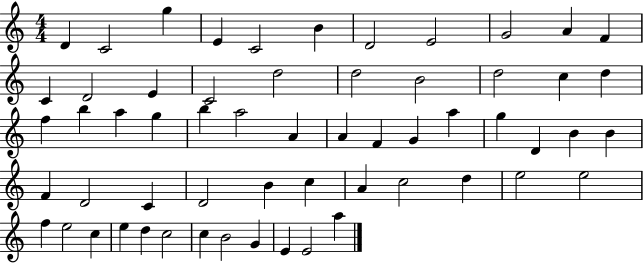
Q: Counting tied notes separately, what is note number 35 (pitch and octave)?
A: B4